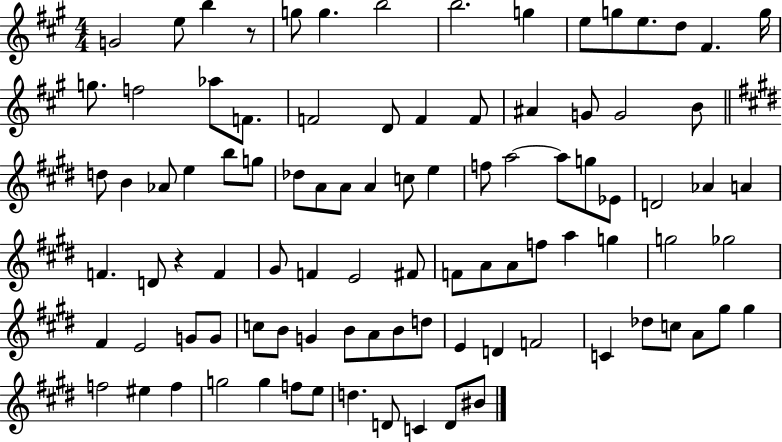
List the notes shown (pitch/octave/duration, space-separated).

G4/h E5/e B5/q R/e G5/e G5/q. B5/h B5/h. G5/q E5/e G5/e E5/e. D5/e F#4/q. G5/s G5/e. F5/h Ab5/e F4/e. F4/h D4/e F4/q F4/e A#4/q G4/e G4/h B4/e D5/e B4/q Ab4/e E5/q B5/e G5/e Db5/e A4/e A4/e A4/q C5/e E5/q F5/e A5/h A5/e G5/e Eb4/e D4/h Ab4/q A4/q F4/q. D4/e R/q F4/q G#4/e F4/q E4/h F#4/e F4/e A4/e A4/e F5/e A5/q G5/q G5/h Gb5/h F#4/q E4/h G4/e G4/e C5/e B4/e G4/q B4/e A4/e B4/e D5/e E4/q D4/q F4/h C4/q Db5/e C5/e A4/e G#5/e G#5/q F5/h E#5/q F5/q G5/h G5/q F5/e E5/e D5/q. D4/e C4/q D4/e B#4/e